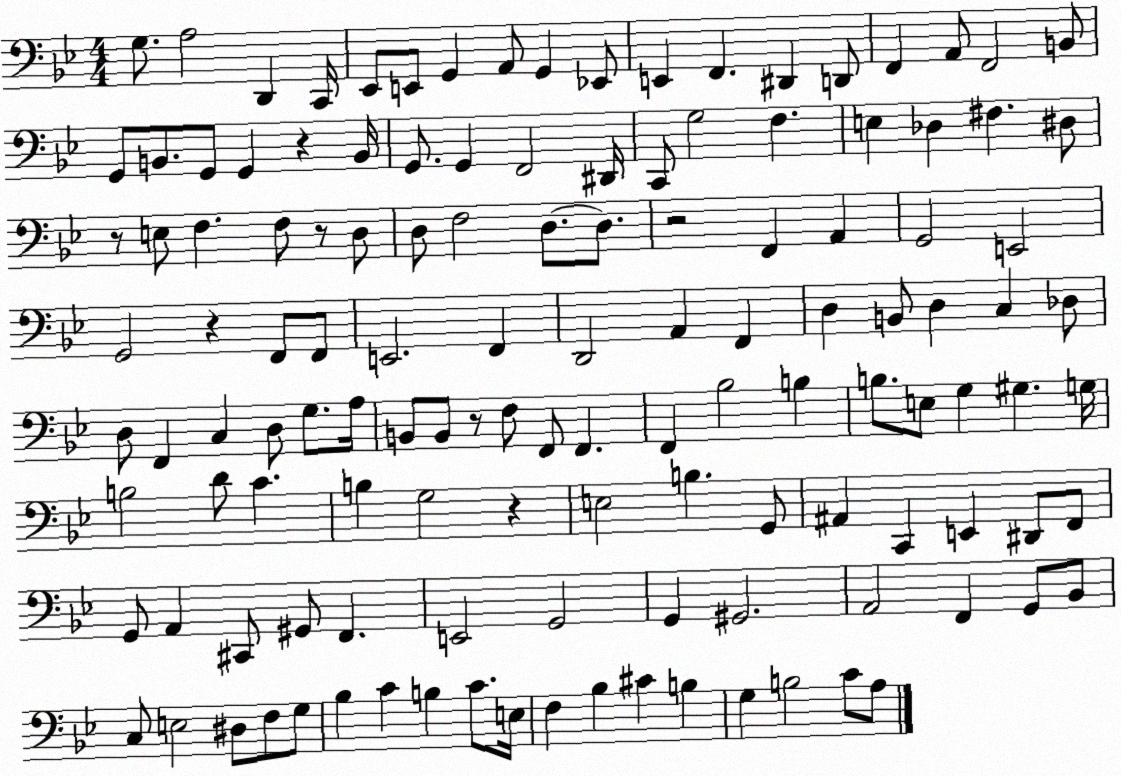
X:1
T:
M:4/4
L:1/8
K:Bb clef=bass
G,3/2 A,4 D,,2 C,,/2 | E,, =E,, G,,2 A,, G,,2 _E,, | =E,,2 F,,3 ^D,,2 =D,, | F,,2 A,, F,,4 =B,, |
G,, =B,,3/2 G,, G,,2 z2 =B,,/2 | G,,3/2 G,,2 F,,4 ^D,,/2 | C,, G,4 F,3 | =E,2 _D,2 ^F,3 ^D, |
z =E, F,3 F, z D, | D, F,4 D,3/2- D,3/2 | z4 F,,2 A,,2 | G,,4 =E,,4 |
G,,4 z2 F,, F,, | =E,,6 F,,2 | D,,4 A,,2 F,,2 | D,2 =B,, D,2 C,2 _D, |
D, F,,2 C,2 D, G,3/2 A,/2 | =B,, =B,, z F, F,, F,,3 | F,,2 B,4 =B,2 | =B,3/2 =E, G,2 ^G,3 =G,/2 |
=B,4 D C3 | =B,2 G,4 z2 | =E,4 =B,3 G,, | ^A,,2 C,,2 =E,,2 ^D,, F,, |
G,, A,,2 ^C,, ^G,, F,,3 | =E,,4 G,,4 | G,,2 ^G,,6 | A,,4 F,,2 G,, B,, |
C, =E,4 ^D, F, G, | B,2 C2 =B,2 C3/2 =E,/2 | F,2 B,2 ^C2 =B,2 | G,2 =B,4 C A, |]